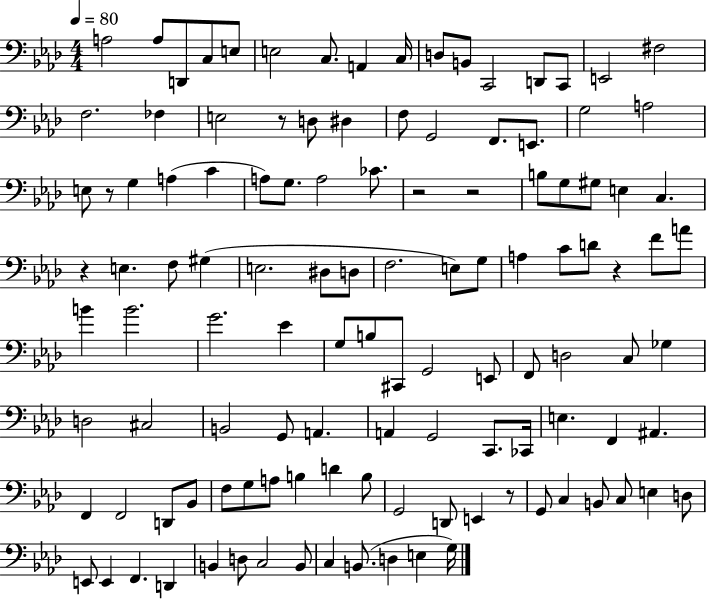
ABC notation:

X:1
T:
M:4/4
L:1/8
Q:1/4=80
K:Ab clef=bass
=A,4 =A, =D,, C, =E, | =E,4 C,3/2 =A,,2 C,/2 | =D, =B,, C,,4 =D,, C,, | =E,,4 ^F,4 |
F,6 _F,2 | =E,4 z =D, ^D,2 | F, G,,4 F,,3/2 =E,,3/2 | G,4 =A,4 |
=E, z G,2 (=A,2 C2 | =A,) G,3/2 =A,4 _C3/2 | z4 z4 | =B, G, ^G, =E,2 C,3 |
z2 =E,3 F, (^G,2 | =E,6 ^D, =D, | F,6 =E,) G, | =A,2 C =D z2 F =A |
=B2 =B6 | G6 E2 | G, =B, ^C,, G,,4 =E,, | F,, =D,4 C, _G,2 |
=D,4 ^C,4 | =B,,4 G,, =A,,3 | =A,,2 G,,4 C,,3/2 _C,,/2 | =E,3 F,,2 ^A,,3 |
F,,2 F,,4 =D,, B,, | F, G, =A, =B,2 =D2 =B, | G,,4 =D,, =E,,2 z | G,, C,2 =B,, C, =E,2 =D, |
=E,, =E,,2 F,,3 =D,,2 | =B,,2 =D, C,4 =B,, | C,2 (=B,,3/2 =D,2 =E,2 G,/2) |]